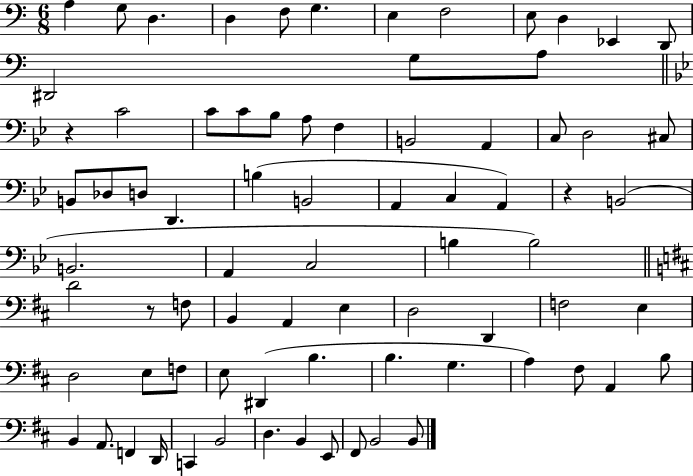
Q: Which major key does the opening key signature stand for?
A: C major